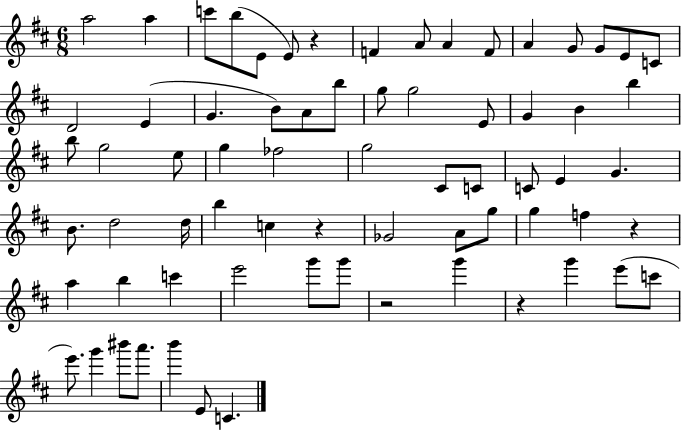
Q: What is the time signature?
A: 6/8